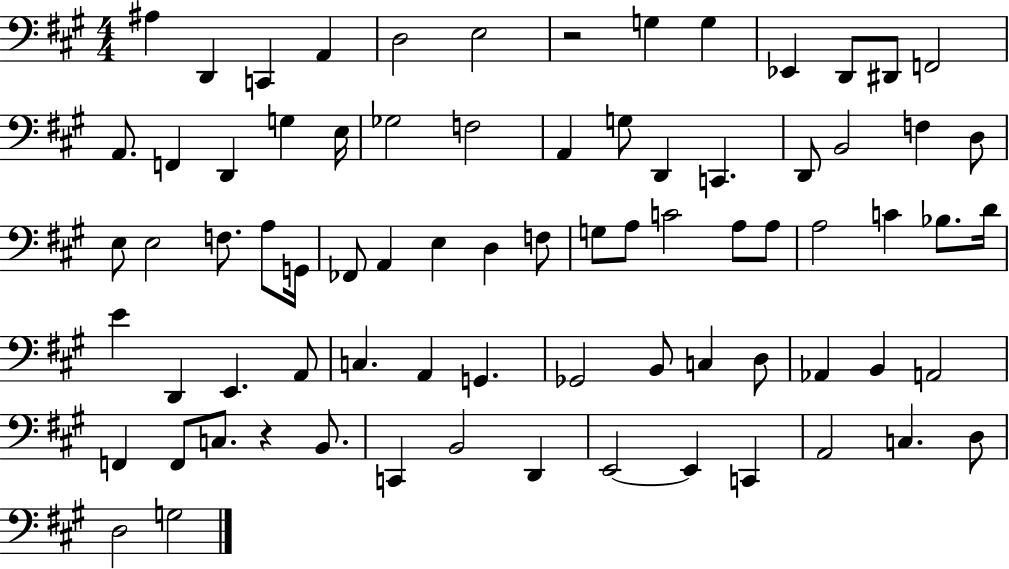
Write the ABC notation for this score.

X:1
T:
M:4/4
L:1/8
K:A clef=bass
^A,2 D,,2 =C,,2 =A,,2 | D,4 E,4 | z4 =G,2 =G,2 | _E,,2 D,, ^D,, =F,,4 |
A,,3/2 =F,,2 D,,2 =G,2 E,/2 | _G,4 =F,4 | A,,2 =G, D,,2 =C,,3 | D,, B,,4 =F,2 D, |
E, E,4 =F,3/2 A, =G,,/2 | _F,, A,,2 E,2 D,2 =F, | =G, A, =C4 A, A, | A,4 =C2 _B,3/2 D/2 |
E2 D,,2 E,,3 A,, | =C,3 A,,2 =G,,3 | _G,,4 B,, =C,2 D, | _A,,2 B,,2 =A,,4 |
=F,,2 =F,, =C,3/2 z2 B,,3/2 | =C,,2 B,,4 D,,2 | E,,4- E,,2 =C,,2 | A,,4 =C,3 D, |
D,4 =G,4 |]